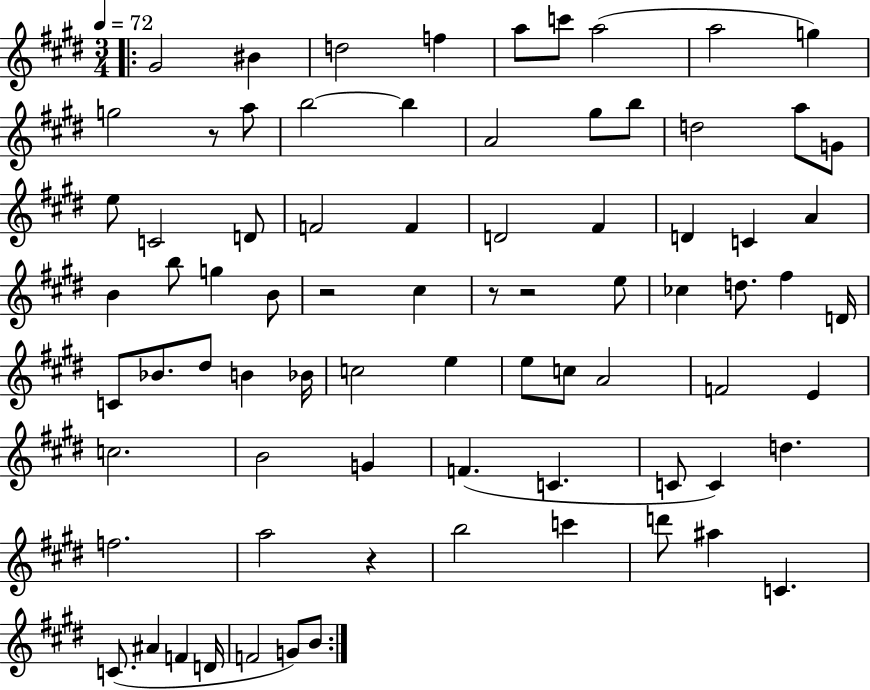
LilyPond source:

{
  \clef treble
  \numericTimeSignature
  \time 3/4
  \key e \major
  \tempo 4 = 72
  \repeat volta 2 { \bar ".|:" gis'2 bis'4 | d''2 f''4 | a''8 c'''8 a''2( | a''2 g''4) | \break g''2 r8 a''8 | b''2~ b''4 | a'2 gis''8 b''8 | d''2 a''8 g'8 | \break e''8 c'2 d'8 | f'2 f'4 | d'2 fis'4 | d'4 c'4 a'4 | \break b'4 b''8 g''4 b'8 | r2 cis''4 | r8 r2 e''8 | ces''4 d''8. fis''4 d'16 | \break c'8 bes'8. dis''8 b'4 bes'16 | c''2 e''4 | e''8 c''8 a'2 | f'2 e'4 | \break c''2. | b'2 g'4 | f'4.( c'4. | c'8 c'4) d''4. | \break f''2. | a''2 r4 | b''2 c'''4 | d'''8 ais''4 c'4. | \break c'8.( ais'4 f'4 d'16 | f'2 g'8) b'8 | }
}